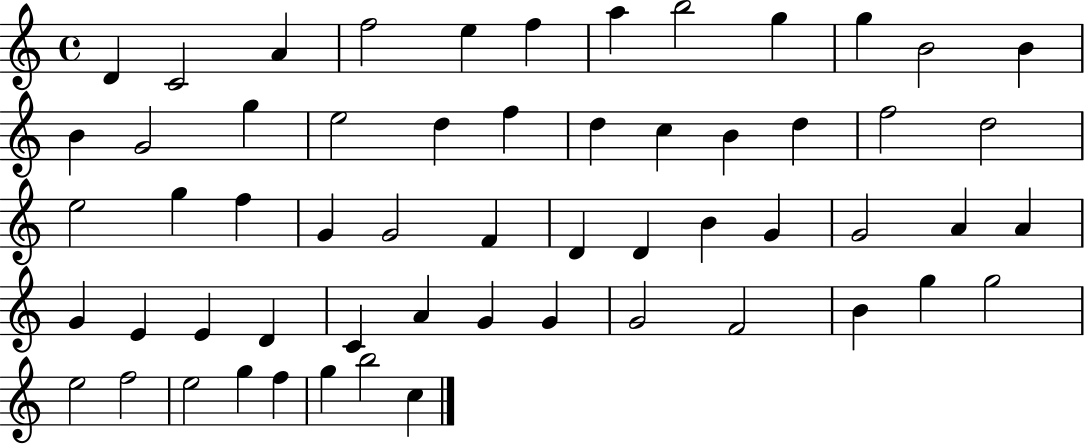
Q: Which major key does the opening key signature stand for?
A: C major